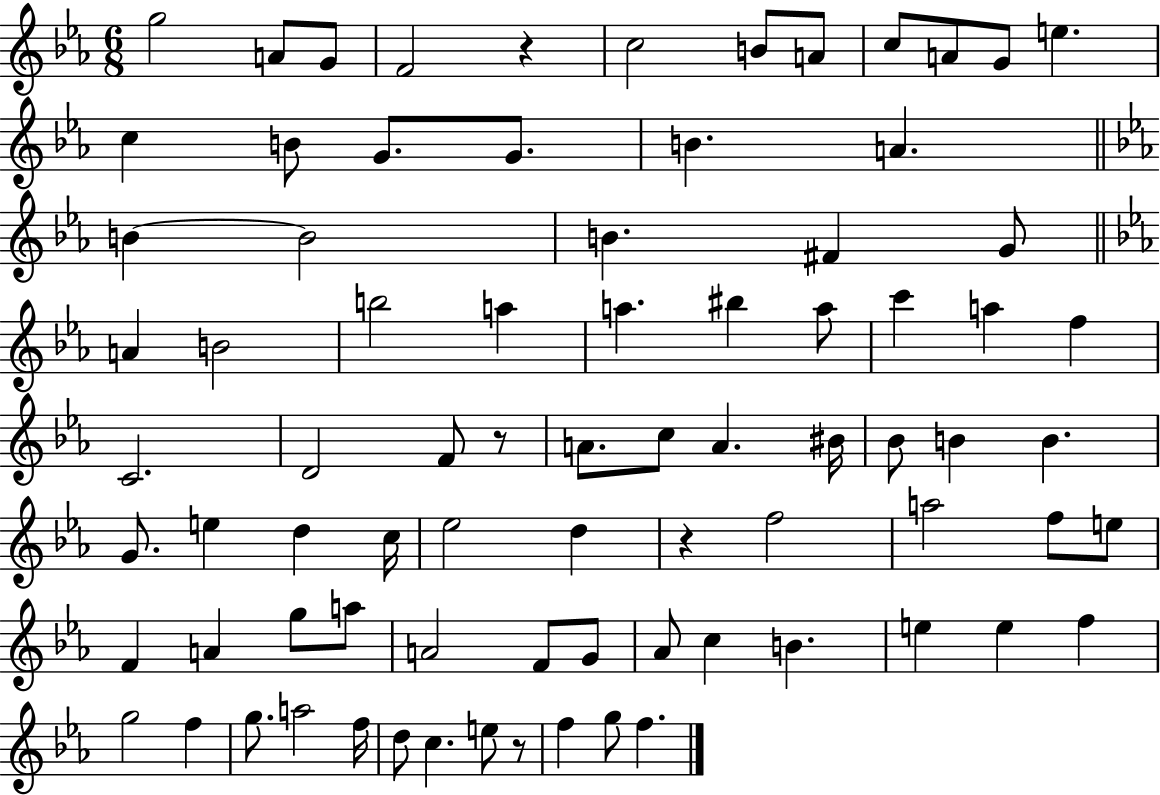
X:1
T:
M:6/8
L:1/8
K:Eb
g4 =A G | F4 z2 | c4 =B =A | c =A G =e3 |
c2 =B G3/2 G3/2 | =B3 =A3 ||
K:Cm
=B2- =B4 | =B3 ^F2 G ||
K:Eb
=A2 =B4 | =b4 =a2 | =a3 ^b2 =a | c'2 =a2 f2 |
C6 | D4 F z | =A3/2 c =A3 ^B/2 | B =B2 =B3 |
G3/2 =e2 d2 c/2 | e4 d2 | z2 f4 | =a4 f =e |
F2 =A2 g =a | =A4 F G | A c2 =B3 | =e2 =e2 f2 |
g4 f2 | g3/2 =a4 f/2 | d c3 =e z | f2 g f3 |]